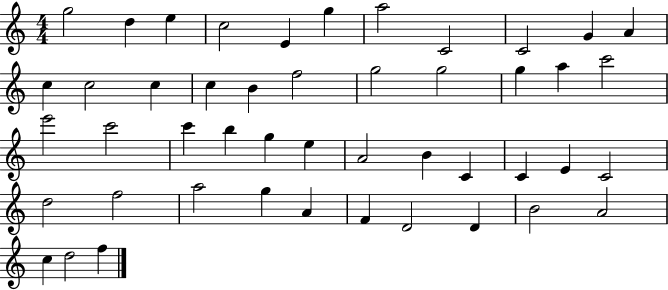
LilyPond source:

{
  \clef treble
  \numericTimeSignature
  \time 4/4
  \key c \major
  g''2 d''4 e''4 | c''2 e'4 g''4 | a''2 c'2 | c'2 g'4 a'4 | \break c''4 c''2 c''4 | c''4 b'4 f''2 | g''2 g''2 | g''4 a''4 c'''2 | \break e'''2 c'''2 | c'''4 b''4 g''4 e''4 | a'2 b'4 c'4 | c'4 e'4 c'2 | \break d''2 f''2 | a''2 g''4 a'4 | f'4 d'2 d'4 | b'2 a'2 | \break c''4 d''2 f''4 | \bar "|."
}